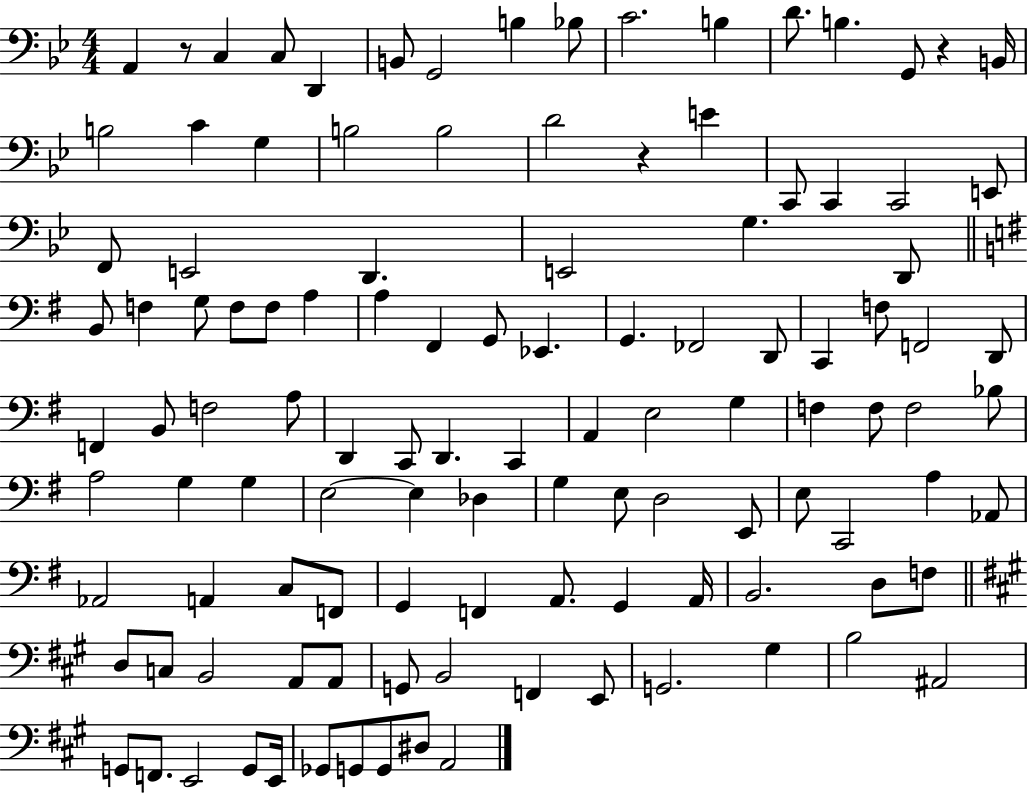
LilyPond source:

{
  \clef bass
  \numericTimeSignature
  \time 4/4
  \key bes \major
  a,4 r8 c4 c8 d,4 | b,8 g,2 b4 bes8 | c'2. b4 | d'8. b4. g,8 r4 b,16 | \break b2 c'4 g4 | b2 b2 | d'2 r4 e'4 | c,8 c,4 c,2 e,8 | \break f,8 e,2 d,4. | e,2 g4. d,8 | \bar "||" \break \key e \minor b,8 f4 g8 f8 f8 a4 | a4 fis,4 g,8 ees,4. | g,4. fes,2 d,8 | c,4 f8 f,2 d,8 | \break f,4 b,8 f2 a8 | d,4 c,8 d,4. c,4 | a,4 e2 g4 | f4 f8 f2 bes8 | \break a2 g4 g4 | e2~ e4 des4 | g4 e8 d2 e,8 | e8 c,2 a4 aes,8 | \break aes,2 a,4 c8 f,8 | g,4 f,4 a,8. g,4 a,16 | b,2. d8 f8 | \bar "||" \break \key a \major d8 c8 b,2 a,8 a,8 | g,8 b,2 f,4 e,8 | g,2. gis4 | b2 ais,2 | \break g,8 f,8. e,2 g,8 e,16 | ges,8 g,8 g,8 dis8 a,2 | \bar "|."
}